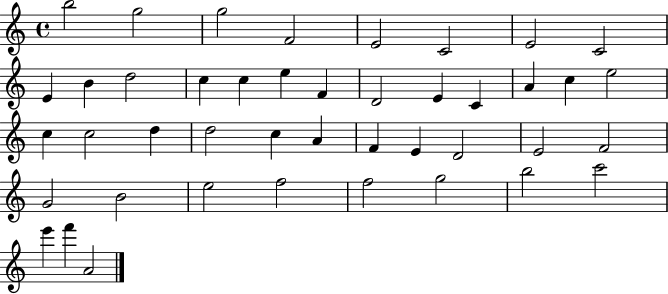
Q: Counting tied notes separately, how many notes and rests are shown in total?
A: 43